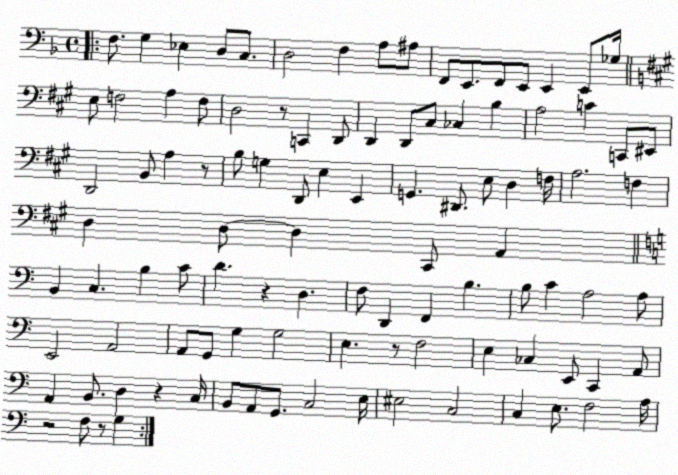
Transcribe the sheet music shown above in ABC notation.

X:1
T:
M:C
L:1/8
K:F clef=bass
|: F,3/2 G,2 _E,2 D, C,3/2 | D,4 F,2 A, ^A, | F,, E,,3/2 F,, E,, E,,2 E,, _G,/2 ||
K:A clef=bass
E, =F,4 A,2 =F, | D,4 z =C,,2 D,, | D,,2 D,, C, _C,2 B,2 | A,4 =C2 =C,, ^E,, |
D,,4 B,, A,2 z | B, =G,2 D,, E,2 E,,2 | =G,,3 ^D,,3/2 E, =D,2 =F,/2 | A,6 =F,2 |
D,2 D,- D,2 C,, A,,2 ||
K:C clef=bass
B,,2 C,3 B,2 C | D3 z2 D,3 | F, D,,2 F,,2 B,3 | B, C2 A,4 A, |
E,,4 A,,4 | A,, G,, G,2 G,4 | E,3 z F,4 | E,2 _C,2 E,, =C,,2 A,, |
A,,2 B,,3/2 D,2 z2 C,/2 | B,, A,, G,,3/2 C,4 E,/2 | ^E,4 C,4 | C,2 E,3/2 F,4 A,/2 |
z4 F, z G,2 :|